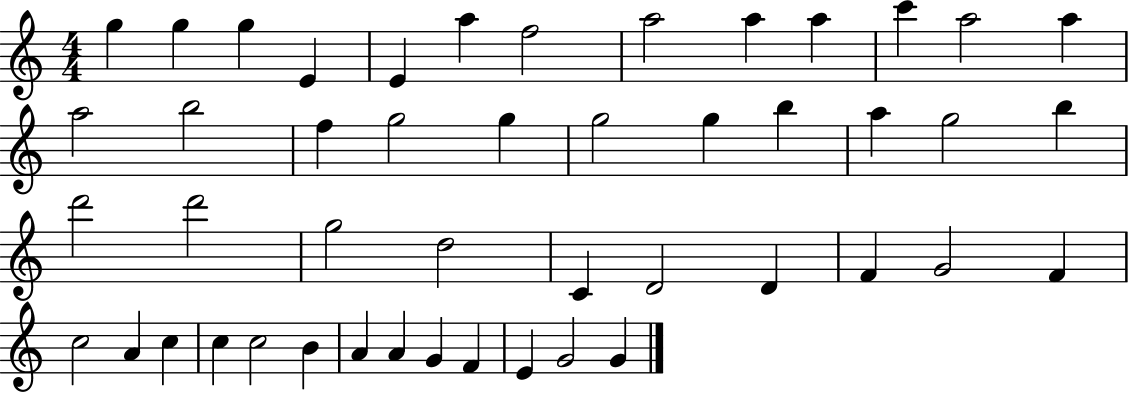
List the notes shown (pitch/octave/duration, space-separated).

G5/q G5/q G5/q E4/q E4/q A5/q F5/h A5/h A5/q A5/q C6/q A5/h A5/q A5/h B5/h F5/q G5/h G5/q G5/h G5/q B5/q A5/q G5/h B5/q D6/h D6/h G5/h D5/h C4/q D4/h D4/q F4/q G4/h F4/q C5/h A4/q C5/q C5/q C5/h B4/q A4/q A4/q G4/q F4/q E4/q G4/h G4/q